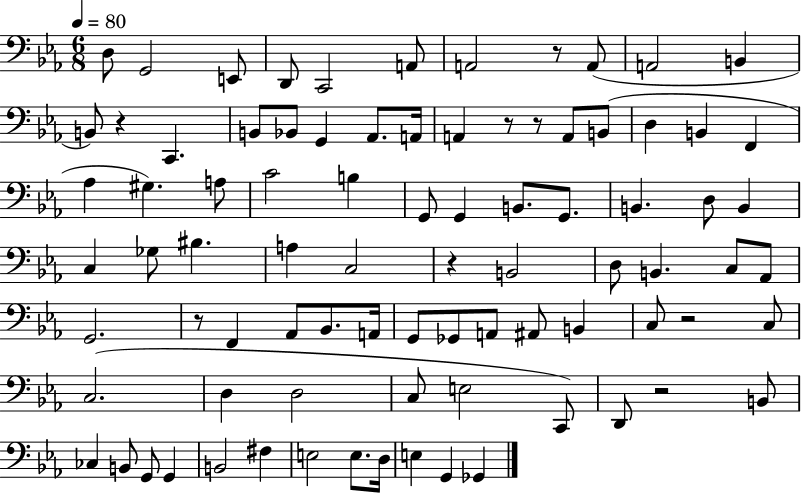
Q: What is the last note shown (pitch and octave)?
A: Gb2